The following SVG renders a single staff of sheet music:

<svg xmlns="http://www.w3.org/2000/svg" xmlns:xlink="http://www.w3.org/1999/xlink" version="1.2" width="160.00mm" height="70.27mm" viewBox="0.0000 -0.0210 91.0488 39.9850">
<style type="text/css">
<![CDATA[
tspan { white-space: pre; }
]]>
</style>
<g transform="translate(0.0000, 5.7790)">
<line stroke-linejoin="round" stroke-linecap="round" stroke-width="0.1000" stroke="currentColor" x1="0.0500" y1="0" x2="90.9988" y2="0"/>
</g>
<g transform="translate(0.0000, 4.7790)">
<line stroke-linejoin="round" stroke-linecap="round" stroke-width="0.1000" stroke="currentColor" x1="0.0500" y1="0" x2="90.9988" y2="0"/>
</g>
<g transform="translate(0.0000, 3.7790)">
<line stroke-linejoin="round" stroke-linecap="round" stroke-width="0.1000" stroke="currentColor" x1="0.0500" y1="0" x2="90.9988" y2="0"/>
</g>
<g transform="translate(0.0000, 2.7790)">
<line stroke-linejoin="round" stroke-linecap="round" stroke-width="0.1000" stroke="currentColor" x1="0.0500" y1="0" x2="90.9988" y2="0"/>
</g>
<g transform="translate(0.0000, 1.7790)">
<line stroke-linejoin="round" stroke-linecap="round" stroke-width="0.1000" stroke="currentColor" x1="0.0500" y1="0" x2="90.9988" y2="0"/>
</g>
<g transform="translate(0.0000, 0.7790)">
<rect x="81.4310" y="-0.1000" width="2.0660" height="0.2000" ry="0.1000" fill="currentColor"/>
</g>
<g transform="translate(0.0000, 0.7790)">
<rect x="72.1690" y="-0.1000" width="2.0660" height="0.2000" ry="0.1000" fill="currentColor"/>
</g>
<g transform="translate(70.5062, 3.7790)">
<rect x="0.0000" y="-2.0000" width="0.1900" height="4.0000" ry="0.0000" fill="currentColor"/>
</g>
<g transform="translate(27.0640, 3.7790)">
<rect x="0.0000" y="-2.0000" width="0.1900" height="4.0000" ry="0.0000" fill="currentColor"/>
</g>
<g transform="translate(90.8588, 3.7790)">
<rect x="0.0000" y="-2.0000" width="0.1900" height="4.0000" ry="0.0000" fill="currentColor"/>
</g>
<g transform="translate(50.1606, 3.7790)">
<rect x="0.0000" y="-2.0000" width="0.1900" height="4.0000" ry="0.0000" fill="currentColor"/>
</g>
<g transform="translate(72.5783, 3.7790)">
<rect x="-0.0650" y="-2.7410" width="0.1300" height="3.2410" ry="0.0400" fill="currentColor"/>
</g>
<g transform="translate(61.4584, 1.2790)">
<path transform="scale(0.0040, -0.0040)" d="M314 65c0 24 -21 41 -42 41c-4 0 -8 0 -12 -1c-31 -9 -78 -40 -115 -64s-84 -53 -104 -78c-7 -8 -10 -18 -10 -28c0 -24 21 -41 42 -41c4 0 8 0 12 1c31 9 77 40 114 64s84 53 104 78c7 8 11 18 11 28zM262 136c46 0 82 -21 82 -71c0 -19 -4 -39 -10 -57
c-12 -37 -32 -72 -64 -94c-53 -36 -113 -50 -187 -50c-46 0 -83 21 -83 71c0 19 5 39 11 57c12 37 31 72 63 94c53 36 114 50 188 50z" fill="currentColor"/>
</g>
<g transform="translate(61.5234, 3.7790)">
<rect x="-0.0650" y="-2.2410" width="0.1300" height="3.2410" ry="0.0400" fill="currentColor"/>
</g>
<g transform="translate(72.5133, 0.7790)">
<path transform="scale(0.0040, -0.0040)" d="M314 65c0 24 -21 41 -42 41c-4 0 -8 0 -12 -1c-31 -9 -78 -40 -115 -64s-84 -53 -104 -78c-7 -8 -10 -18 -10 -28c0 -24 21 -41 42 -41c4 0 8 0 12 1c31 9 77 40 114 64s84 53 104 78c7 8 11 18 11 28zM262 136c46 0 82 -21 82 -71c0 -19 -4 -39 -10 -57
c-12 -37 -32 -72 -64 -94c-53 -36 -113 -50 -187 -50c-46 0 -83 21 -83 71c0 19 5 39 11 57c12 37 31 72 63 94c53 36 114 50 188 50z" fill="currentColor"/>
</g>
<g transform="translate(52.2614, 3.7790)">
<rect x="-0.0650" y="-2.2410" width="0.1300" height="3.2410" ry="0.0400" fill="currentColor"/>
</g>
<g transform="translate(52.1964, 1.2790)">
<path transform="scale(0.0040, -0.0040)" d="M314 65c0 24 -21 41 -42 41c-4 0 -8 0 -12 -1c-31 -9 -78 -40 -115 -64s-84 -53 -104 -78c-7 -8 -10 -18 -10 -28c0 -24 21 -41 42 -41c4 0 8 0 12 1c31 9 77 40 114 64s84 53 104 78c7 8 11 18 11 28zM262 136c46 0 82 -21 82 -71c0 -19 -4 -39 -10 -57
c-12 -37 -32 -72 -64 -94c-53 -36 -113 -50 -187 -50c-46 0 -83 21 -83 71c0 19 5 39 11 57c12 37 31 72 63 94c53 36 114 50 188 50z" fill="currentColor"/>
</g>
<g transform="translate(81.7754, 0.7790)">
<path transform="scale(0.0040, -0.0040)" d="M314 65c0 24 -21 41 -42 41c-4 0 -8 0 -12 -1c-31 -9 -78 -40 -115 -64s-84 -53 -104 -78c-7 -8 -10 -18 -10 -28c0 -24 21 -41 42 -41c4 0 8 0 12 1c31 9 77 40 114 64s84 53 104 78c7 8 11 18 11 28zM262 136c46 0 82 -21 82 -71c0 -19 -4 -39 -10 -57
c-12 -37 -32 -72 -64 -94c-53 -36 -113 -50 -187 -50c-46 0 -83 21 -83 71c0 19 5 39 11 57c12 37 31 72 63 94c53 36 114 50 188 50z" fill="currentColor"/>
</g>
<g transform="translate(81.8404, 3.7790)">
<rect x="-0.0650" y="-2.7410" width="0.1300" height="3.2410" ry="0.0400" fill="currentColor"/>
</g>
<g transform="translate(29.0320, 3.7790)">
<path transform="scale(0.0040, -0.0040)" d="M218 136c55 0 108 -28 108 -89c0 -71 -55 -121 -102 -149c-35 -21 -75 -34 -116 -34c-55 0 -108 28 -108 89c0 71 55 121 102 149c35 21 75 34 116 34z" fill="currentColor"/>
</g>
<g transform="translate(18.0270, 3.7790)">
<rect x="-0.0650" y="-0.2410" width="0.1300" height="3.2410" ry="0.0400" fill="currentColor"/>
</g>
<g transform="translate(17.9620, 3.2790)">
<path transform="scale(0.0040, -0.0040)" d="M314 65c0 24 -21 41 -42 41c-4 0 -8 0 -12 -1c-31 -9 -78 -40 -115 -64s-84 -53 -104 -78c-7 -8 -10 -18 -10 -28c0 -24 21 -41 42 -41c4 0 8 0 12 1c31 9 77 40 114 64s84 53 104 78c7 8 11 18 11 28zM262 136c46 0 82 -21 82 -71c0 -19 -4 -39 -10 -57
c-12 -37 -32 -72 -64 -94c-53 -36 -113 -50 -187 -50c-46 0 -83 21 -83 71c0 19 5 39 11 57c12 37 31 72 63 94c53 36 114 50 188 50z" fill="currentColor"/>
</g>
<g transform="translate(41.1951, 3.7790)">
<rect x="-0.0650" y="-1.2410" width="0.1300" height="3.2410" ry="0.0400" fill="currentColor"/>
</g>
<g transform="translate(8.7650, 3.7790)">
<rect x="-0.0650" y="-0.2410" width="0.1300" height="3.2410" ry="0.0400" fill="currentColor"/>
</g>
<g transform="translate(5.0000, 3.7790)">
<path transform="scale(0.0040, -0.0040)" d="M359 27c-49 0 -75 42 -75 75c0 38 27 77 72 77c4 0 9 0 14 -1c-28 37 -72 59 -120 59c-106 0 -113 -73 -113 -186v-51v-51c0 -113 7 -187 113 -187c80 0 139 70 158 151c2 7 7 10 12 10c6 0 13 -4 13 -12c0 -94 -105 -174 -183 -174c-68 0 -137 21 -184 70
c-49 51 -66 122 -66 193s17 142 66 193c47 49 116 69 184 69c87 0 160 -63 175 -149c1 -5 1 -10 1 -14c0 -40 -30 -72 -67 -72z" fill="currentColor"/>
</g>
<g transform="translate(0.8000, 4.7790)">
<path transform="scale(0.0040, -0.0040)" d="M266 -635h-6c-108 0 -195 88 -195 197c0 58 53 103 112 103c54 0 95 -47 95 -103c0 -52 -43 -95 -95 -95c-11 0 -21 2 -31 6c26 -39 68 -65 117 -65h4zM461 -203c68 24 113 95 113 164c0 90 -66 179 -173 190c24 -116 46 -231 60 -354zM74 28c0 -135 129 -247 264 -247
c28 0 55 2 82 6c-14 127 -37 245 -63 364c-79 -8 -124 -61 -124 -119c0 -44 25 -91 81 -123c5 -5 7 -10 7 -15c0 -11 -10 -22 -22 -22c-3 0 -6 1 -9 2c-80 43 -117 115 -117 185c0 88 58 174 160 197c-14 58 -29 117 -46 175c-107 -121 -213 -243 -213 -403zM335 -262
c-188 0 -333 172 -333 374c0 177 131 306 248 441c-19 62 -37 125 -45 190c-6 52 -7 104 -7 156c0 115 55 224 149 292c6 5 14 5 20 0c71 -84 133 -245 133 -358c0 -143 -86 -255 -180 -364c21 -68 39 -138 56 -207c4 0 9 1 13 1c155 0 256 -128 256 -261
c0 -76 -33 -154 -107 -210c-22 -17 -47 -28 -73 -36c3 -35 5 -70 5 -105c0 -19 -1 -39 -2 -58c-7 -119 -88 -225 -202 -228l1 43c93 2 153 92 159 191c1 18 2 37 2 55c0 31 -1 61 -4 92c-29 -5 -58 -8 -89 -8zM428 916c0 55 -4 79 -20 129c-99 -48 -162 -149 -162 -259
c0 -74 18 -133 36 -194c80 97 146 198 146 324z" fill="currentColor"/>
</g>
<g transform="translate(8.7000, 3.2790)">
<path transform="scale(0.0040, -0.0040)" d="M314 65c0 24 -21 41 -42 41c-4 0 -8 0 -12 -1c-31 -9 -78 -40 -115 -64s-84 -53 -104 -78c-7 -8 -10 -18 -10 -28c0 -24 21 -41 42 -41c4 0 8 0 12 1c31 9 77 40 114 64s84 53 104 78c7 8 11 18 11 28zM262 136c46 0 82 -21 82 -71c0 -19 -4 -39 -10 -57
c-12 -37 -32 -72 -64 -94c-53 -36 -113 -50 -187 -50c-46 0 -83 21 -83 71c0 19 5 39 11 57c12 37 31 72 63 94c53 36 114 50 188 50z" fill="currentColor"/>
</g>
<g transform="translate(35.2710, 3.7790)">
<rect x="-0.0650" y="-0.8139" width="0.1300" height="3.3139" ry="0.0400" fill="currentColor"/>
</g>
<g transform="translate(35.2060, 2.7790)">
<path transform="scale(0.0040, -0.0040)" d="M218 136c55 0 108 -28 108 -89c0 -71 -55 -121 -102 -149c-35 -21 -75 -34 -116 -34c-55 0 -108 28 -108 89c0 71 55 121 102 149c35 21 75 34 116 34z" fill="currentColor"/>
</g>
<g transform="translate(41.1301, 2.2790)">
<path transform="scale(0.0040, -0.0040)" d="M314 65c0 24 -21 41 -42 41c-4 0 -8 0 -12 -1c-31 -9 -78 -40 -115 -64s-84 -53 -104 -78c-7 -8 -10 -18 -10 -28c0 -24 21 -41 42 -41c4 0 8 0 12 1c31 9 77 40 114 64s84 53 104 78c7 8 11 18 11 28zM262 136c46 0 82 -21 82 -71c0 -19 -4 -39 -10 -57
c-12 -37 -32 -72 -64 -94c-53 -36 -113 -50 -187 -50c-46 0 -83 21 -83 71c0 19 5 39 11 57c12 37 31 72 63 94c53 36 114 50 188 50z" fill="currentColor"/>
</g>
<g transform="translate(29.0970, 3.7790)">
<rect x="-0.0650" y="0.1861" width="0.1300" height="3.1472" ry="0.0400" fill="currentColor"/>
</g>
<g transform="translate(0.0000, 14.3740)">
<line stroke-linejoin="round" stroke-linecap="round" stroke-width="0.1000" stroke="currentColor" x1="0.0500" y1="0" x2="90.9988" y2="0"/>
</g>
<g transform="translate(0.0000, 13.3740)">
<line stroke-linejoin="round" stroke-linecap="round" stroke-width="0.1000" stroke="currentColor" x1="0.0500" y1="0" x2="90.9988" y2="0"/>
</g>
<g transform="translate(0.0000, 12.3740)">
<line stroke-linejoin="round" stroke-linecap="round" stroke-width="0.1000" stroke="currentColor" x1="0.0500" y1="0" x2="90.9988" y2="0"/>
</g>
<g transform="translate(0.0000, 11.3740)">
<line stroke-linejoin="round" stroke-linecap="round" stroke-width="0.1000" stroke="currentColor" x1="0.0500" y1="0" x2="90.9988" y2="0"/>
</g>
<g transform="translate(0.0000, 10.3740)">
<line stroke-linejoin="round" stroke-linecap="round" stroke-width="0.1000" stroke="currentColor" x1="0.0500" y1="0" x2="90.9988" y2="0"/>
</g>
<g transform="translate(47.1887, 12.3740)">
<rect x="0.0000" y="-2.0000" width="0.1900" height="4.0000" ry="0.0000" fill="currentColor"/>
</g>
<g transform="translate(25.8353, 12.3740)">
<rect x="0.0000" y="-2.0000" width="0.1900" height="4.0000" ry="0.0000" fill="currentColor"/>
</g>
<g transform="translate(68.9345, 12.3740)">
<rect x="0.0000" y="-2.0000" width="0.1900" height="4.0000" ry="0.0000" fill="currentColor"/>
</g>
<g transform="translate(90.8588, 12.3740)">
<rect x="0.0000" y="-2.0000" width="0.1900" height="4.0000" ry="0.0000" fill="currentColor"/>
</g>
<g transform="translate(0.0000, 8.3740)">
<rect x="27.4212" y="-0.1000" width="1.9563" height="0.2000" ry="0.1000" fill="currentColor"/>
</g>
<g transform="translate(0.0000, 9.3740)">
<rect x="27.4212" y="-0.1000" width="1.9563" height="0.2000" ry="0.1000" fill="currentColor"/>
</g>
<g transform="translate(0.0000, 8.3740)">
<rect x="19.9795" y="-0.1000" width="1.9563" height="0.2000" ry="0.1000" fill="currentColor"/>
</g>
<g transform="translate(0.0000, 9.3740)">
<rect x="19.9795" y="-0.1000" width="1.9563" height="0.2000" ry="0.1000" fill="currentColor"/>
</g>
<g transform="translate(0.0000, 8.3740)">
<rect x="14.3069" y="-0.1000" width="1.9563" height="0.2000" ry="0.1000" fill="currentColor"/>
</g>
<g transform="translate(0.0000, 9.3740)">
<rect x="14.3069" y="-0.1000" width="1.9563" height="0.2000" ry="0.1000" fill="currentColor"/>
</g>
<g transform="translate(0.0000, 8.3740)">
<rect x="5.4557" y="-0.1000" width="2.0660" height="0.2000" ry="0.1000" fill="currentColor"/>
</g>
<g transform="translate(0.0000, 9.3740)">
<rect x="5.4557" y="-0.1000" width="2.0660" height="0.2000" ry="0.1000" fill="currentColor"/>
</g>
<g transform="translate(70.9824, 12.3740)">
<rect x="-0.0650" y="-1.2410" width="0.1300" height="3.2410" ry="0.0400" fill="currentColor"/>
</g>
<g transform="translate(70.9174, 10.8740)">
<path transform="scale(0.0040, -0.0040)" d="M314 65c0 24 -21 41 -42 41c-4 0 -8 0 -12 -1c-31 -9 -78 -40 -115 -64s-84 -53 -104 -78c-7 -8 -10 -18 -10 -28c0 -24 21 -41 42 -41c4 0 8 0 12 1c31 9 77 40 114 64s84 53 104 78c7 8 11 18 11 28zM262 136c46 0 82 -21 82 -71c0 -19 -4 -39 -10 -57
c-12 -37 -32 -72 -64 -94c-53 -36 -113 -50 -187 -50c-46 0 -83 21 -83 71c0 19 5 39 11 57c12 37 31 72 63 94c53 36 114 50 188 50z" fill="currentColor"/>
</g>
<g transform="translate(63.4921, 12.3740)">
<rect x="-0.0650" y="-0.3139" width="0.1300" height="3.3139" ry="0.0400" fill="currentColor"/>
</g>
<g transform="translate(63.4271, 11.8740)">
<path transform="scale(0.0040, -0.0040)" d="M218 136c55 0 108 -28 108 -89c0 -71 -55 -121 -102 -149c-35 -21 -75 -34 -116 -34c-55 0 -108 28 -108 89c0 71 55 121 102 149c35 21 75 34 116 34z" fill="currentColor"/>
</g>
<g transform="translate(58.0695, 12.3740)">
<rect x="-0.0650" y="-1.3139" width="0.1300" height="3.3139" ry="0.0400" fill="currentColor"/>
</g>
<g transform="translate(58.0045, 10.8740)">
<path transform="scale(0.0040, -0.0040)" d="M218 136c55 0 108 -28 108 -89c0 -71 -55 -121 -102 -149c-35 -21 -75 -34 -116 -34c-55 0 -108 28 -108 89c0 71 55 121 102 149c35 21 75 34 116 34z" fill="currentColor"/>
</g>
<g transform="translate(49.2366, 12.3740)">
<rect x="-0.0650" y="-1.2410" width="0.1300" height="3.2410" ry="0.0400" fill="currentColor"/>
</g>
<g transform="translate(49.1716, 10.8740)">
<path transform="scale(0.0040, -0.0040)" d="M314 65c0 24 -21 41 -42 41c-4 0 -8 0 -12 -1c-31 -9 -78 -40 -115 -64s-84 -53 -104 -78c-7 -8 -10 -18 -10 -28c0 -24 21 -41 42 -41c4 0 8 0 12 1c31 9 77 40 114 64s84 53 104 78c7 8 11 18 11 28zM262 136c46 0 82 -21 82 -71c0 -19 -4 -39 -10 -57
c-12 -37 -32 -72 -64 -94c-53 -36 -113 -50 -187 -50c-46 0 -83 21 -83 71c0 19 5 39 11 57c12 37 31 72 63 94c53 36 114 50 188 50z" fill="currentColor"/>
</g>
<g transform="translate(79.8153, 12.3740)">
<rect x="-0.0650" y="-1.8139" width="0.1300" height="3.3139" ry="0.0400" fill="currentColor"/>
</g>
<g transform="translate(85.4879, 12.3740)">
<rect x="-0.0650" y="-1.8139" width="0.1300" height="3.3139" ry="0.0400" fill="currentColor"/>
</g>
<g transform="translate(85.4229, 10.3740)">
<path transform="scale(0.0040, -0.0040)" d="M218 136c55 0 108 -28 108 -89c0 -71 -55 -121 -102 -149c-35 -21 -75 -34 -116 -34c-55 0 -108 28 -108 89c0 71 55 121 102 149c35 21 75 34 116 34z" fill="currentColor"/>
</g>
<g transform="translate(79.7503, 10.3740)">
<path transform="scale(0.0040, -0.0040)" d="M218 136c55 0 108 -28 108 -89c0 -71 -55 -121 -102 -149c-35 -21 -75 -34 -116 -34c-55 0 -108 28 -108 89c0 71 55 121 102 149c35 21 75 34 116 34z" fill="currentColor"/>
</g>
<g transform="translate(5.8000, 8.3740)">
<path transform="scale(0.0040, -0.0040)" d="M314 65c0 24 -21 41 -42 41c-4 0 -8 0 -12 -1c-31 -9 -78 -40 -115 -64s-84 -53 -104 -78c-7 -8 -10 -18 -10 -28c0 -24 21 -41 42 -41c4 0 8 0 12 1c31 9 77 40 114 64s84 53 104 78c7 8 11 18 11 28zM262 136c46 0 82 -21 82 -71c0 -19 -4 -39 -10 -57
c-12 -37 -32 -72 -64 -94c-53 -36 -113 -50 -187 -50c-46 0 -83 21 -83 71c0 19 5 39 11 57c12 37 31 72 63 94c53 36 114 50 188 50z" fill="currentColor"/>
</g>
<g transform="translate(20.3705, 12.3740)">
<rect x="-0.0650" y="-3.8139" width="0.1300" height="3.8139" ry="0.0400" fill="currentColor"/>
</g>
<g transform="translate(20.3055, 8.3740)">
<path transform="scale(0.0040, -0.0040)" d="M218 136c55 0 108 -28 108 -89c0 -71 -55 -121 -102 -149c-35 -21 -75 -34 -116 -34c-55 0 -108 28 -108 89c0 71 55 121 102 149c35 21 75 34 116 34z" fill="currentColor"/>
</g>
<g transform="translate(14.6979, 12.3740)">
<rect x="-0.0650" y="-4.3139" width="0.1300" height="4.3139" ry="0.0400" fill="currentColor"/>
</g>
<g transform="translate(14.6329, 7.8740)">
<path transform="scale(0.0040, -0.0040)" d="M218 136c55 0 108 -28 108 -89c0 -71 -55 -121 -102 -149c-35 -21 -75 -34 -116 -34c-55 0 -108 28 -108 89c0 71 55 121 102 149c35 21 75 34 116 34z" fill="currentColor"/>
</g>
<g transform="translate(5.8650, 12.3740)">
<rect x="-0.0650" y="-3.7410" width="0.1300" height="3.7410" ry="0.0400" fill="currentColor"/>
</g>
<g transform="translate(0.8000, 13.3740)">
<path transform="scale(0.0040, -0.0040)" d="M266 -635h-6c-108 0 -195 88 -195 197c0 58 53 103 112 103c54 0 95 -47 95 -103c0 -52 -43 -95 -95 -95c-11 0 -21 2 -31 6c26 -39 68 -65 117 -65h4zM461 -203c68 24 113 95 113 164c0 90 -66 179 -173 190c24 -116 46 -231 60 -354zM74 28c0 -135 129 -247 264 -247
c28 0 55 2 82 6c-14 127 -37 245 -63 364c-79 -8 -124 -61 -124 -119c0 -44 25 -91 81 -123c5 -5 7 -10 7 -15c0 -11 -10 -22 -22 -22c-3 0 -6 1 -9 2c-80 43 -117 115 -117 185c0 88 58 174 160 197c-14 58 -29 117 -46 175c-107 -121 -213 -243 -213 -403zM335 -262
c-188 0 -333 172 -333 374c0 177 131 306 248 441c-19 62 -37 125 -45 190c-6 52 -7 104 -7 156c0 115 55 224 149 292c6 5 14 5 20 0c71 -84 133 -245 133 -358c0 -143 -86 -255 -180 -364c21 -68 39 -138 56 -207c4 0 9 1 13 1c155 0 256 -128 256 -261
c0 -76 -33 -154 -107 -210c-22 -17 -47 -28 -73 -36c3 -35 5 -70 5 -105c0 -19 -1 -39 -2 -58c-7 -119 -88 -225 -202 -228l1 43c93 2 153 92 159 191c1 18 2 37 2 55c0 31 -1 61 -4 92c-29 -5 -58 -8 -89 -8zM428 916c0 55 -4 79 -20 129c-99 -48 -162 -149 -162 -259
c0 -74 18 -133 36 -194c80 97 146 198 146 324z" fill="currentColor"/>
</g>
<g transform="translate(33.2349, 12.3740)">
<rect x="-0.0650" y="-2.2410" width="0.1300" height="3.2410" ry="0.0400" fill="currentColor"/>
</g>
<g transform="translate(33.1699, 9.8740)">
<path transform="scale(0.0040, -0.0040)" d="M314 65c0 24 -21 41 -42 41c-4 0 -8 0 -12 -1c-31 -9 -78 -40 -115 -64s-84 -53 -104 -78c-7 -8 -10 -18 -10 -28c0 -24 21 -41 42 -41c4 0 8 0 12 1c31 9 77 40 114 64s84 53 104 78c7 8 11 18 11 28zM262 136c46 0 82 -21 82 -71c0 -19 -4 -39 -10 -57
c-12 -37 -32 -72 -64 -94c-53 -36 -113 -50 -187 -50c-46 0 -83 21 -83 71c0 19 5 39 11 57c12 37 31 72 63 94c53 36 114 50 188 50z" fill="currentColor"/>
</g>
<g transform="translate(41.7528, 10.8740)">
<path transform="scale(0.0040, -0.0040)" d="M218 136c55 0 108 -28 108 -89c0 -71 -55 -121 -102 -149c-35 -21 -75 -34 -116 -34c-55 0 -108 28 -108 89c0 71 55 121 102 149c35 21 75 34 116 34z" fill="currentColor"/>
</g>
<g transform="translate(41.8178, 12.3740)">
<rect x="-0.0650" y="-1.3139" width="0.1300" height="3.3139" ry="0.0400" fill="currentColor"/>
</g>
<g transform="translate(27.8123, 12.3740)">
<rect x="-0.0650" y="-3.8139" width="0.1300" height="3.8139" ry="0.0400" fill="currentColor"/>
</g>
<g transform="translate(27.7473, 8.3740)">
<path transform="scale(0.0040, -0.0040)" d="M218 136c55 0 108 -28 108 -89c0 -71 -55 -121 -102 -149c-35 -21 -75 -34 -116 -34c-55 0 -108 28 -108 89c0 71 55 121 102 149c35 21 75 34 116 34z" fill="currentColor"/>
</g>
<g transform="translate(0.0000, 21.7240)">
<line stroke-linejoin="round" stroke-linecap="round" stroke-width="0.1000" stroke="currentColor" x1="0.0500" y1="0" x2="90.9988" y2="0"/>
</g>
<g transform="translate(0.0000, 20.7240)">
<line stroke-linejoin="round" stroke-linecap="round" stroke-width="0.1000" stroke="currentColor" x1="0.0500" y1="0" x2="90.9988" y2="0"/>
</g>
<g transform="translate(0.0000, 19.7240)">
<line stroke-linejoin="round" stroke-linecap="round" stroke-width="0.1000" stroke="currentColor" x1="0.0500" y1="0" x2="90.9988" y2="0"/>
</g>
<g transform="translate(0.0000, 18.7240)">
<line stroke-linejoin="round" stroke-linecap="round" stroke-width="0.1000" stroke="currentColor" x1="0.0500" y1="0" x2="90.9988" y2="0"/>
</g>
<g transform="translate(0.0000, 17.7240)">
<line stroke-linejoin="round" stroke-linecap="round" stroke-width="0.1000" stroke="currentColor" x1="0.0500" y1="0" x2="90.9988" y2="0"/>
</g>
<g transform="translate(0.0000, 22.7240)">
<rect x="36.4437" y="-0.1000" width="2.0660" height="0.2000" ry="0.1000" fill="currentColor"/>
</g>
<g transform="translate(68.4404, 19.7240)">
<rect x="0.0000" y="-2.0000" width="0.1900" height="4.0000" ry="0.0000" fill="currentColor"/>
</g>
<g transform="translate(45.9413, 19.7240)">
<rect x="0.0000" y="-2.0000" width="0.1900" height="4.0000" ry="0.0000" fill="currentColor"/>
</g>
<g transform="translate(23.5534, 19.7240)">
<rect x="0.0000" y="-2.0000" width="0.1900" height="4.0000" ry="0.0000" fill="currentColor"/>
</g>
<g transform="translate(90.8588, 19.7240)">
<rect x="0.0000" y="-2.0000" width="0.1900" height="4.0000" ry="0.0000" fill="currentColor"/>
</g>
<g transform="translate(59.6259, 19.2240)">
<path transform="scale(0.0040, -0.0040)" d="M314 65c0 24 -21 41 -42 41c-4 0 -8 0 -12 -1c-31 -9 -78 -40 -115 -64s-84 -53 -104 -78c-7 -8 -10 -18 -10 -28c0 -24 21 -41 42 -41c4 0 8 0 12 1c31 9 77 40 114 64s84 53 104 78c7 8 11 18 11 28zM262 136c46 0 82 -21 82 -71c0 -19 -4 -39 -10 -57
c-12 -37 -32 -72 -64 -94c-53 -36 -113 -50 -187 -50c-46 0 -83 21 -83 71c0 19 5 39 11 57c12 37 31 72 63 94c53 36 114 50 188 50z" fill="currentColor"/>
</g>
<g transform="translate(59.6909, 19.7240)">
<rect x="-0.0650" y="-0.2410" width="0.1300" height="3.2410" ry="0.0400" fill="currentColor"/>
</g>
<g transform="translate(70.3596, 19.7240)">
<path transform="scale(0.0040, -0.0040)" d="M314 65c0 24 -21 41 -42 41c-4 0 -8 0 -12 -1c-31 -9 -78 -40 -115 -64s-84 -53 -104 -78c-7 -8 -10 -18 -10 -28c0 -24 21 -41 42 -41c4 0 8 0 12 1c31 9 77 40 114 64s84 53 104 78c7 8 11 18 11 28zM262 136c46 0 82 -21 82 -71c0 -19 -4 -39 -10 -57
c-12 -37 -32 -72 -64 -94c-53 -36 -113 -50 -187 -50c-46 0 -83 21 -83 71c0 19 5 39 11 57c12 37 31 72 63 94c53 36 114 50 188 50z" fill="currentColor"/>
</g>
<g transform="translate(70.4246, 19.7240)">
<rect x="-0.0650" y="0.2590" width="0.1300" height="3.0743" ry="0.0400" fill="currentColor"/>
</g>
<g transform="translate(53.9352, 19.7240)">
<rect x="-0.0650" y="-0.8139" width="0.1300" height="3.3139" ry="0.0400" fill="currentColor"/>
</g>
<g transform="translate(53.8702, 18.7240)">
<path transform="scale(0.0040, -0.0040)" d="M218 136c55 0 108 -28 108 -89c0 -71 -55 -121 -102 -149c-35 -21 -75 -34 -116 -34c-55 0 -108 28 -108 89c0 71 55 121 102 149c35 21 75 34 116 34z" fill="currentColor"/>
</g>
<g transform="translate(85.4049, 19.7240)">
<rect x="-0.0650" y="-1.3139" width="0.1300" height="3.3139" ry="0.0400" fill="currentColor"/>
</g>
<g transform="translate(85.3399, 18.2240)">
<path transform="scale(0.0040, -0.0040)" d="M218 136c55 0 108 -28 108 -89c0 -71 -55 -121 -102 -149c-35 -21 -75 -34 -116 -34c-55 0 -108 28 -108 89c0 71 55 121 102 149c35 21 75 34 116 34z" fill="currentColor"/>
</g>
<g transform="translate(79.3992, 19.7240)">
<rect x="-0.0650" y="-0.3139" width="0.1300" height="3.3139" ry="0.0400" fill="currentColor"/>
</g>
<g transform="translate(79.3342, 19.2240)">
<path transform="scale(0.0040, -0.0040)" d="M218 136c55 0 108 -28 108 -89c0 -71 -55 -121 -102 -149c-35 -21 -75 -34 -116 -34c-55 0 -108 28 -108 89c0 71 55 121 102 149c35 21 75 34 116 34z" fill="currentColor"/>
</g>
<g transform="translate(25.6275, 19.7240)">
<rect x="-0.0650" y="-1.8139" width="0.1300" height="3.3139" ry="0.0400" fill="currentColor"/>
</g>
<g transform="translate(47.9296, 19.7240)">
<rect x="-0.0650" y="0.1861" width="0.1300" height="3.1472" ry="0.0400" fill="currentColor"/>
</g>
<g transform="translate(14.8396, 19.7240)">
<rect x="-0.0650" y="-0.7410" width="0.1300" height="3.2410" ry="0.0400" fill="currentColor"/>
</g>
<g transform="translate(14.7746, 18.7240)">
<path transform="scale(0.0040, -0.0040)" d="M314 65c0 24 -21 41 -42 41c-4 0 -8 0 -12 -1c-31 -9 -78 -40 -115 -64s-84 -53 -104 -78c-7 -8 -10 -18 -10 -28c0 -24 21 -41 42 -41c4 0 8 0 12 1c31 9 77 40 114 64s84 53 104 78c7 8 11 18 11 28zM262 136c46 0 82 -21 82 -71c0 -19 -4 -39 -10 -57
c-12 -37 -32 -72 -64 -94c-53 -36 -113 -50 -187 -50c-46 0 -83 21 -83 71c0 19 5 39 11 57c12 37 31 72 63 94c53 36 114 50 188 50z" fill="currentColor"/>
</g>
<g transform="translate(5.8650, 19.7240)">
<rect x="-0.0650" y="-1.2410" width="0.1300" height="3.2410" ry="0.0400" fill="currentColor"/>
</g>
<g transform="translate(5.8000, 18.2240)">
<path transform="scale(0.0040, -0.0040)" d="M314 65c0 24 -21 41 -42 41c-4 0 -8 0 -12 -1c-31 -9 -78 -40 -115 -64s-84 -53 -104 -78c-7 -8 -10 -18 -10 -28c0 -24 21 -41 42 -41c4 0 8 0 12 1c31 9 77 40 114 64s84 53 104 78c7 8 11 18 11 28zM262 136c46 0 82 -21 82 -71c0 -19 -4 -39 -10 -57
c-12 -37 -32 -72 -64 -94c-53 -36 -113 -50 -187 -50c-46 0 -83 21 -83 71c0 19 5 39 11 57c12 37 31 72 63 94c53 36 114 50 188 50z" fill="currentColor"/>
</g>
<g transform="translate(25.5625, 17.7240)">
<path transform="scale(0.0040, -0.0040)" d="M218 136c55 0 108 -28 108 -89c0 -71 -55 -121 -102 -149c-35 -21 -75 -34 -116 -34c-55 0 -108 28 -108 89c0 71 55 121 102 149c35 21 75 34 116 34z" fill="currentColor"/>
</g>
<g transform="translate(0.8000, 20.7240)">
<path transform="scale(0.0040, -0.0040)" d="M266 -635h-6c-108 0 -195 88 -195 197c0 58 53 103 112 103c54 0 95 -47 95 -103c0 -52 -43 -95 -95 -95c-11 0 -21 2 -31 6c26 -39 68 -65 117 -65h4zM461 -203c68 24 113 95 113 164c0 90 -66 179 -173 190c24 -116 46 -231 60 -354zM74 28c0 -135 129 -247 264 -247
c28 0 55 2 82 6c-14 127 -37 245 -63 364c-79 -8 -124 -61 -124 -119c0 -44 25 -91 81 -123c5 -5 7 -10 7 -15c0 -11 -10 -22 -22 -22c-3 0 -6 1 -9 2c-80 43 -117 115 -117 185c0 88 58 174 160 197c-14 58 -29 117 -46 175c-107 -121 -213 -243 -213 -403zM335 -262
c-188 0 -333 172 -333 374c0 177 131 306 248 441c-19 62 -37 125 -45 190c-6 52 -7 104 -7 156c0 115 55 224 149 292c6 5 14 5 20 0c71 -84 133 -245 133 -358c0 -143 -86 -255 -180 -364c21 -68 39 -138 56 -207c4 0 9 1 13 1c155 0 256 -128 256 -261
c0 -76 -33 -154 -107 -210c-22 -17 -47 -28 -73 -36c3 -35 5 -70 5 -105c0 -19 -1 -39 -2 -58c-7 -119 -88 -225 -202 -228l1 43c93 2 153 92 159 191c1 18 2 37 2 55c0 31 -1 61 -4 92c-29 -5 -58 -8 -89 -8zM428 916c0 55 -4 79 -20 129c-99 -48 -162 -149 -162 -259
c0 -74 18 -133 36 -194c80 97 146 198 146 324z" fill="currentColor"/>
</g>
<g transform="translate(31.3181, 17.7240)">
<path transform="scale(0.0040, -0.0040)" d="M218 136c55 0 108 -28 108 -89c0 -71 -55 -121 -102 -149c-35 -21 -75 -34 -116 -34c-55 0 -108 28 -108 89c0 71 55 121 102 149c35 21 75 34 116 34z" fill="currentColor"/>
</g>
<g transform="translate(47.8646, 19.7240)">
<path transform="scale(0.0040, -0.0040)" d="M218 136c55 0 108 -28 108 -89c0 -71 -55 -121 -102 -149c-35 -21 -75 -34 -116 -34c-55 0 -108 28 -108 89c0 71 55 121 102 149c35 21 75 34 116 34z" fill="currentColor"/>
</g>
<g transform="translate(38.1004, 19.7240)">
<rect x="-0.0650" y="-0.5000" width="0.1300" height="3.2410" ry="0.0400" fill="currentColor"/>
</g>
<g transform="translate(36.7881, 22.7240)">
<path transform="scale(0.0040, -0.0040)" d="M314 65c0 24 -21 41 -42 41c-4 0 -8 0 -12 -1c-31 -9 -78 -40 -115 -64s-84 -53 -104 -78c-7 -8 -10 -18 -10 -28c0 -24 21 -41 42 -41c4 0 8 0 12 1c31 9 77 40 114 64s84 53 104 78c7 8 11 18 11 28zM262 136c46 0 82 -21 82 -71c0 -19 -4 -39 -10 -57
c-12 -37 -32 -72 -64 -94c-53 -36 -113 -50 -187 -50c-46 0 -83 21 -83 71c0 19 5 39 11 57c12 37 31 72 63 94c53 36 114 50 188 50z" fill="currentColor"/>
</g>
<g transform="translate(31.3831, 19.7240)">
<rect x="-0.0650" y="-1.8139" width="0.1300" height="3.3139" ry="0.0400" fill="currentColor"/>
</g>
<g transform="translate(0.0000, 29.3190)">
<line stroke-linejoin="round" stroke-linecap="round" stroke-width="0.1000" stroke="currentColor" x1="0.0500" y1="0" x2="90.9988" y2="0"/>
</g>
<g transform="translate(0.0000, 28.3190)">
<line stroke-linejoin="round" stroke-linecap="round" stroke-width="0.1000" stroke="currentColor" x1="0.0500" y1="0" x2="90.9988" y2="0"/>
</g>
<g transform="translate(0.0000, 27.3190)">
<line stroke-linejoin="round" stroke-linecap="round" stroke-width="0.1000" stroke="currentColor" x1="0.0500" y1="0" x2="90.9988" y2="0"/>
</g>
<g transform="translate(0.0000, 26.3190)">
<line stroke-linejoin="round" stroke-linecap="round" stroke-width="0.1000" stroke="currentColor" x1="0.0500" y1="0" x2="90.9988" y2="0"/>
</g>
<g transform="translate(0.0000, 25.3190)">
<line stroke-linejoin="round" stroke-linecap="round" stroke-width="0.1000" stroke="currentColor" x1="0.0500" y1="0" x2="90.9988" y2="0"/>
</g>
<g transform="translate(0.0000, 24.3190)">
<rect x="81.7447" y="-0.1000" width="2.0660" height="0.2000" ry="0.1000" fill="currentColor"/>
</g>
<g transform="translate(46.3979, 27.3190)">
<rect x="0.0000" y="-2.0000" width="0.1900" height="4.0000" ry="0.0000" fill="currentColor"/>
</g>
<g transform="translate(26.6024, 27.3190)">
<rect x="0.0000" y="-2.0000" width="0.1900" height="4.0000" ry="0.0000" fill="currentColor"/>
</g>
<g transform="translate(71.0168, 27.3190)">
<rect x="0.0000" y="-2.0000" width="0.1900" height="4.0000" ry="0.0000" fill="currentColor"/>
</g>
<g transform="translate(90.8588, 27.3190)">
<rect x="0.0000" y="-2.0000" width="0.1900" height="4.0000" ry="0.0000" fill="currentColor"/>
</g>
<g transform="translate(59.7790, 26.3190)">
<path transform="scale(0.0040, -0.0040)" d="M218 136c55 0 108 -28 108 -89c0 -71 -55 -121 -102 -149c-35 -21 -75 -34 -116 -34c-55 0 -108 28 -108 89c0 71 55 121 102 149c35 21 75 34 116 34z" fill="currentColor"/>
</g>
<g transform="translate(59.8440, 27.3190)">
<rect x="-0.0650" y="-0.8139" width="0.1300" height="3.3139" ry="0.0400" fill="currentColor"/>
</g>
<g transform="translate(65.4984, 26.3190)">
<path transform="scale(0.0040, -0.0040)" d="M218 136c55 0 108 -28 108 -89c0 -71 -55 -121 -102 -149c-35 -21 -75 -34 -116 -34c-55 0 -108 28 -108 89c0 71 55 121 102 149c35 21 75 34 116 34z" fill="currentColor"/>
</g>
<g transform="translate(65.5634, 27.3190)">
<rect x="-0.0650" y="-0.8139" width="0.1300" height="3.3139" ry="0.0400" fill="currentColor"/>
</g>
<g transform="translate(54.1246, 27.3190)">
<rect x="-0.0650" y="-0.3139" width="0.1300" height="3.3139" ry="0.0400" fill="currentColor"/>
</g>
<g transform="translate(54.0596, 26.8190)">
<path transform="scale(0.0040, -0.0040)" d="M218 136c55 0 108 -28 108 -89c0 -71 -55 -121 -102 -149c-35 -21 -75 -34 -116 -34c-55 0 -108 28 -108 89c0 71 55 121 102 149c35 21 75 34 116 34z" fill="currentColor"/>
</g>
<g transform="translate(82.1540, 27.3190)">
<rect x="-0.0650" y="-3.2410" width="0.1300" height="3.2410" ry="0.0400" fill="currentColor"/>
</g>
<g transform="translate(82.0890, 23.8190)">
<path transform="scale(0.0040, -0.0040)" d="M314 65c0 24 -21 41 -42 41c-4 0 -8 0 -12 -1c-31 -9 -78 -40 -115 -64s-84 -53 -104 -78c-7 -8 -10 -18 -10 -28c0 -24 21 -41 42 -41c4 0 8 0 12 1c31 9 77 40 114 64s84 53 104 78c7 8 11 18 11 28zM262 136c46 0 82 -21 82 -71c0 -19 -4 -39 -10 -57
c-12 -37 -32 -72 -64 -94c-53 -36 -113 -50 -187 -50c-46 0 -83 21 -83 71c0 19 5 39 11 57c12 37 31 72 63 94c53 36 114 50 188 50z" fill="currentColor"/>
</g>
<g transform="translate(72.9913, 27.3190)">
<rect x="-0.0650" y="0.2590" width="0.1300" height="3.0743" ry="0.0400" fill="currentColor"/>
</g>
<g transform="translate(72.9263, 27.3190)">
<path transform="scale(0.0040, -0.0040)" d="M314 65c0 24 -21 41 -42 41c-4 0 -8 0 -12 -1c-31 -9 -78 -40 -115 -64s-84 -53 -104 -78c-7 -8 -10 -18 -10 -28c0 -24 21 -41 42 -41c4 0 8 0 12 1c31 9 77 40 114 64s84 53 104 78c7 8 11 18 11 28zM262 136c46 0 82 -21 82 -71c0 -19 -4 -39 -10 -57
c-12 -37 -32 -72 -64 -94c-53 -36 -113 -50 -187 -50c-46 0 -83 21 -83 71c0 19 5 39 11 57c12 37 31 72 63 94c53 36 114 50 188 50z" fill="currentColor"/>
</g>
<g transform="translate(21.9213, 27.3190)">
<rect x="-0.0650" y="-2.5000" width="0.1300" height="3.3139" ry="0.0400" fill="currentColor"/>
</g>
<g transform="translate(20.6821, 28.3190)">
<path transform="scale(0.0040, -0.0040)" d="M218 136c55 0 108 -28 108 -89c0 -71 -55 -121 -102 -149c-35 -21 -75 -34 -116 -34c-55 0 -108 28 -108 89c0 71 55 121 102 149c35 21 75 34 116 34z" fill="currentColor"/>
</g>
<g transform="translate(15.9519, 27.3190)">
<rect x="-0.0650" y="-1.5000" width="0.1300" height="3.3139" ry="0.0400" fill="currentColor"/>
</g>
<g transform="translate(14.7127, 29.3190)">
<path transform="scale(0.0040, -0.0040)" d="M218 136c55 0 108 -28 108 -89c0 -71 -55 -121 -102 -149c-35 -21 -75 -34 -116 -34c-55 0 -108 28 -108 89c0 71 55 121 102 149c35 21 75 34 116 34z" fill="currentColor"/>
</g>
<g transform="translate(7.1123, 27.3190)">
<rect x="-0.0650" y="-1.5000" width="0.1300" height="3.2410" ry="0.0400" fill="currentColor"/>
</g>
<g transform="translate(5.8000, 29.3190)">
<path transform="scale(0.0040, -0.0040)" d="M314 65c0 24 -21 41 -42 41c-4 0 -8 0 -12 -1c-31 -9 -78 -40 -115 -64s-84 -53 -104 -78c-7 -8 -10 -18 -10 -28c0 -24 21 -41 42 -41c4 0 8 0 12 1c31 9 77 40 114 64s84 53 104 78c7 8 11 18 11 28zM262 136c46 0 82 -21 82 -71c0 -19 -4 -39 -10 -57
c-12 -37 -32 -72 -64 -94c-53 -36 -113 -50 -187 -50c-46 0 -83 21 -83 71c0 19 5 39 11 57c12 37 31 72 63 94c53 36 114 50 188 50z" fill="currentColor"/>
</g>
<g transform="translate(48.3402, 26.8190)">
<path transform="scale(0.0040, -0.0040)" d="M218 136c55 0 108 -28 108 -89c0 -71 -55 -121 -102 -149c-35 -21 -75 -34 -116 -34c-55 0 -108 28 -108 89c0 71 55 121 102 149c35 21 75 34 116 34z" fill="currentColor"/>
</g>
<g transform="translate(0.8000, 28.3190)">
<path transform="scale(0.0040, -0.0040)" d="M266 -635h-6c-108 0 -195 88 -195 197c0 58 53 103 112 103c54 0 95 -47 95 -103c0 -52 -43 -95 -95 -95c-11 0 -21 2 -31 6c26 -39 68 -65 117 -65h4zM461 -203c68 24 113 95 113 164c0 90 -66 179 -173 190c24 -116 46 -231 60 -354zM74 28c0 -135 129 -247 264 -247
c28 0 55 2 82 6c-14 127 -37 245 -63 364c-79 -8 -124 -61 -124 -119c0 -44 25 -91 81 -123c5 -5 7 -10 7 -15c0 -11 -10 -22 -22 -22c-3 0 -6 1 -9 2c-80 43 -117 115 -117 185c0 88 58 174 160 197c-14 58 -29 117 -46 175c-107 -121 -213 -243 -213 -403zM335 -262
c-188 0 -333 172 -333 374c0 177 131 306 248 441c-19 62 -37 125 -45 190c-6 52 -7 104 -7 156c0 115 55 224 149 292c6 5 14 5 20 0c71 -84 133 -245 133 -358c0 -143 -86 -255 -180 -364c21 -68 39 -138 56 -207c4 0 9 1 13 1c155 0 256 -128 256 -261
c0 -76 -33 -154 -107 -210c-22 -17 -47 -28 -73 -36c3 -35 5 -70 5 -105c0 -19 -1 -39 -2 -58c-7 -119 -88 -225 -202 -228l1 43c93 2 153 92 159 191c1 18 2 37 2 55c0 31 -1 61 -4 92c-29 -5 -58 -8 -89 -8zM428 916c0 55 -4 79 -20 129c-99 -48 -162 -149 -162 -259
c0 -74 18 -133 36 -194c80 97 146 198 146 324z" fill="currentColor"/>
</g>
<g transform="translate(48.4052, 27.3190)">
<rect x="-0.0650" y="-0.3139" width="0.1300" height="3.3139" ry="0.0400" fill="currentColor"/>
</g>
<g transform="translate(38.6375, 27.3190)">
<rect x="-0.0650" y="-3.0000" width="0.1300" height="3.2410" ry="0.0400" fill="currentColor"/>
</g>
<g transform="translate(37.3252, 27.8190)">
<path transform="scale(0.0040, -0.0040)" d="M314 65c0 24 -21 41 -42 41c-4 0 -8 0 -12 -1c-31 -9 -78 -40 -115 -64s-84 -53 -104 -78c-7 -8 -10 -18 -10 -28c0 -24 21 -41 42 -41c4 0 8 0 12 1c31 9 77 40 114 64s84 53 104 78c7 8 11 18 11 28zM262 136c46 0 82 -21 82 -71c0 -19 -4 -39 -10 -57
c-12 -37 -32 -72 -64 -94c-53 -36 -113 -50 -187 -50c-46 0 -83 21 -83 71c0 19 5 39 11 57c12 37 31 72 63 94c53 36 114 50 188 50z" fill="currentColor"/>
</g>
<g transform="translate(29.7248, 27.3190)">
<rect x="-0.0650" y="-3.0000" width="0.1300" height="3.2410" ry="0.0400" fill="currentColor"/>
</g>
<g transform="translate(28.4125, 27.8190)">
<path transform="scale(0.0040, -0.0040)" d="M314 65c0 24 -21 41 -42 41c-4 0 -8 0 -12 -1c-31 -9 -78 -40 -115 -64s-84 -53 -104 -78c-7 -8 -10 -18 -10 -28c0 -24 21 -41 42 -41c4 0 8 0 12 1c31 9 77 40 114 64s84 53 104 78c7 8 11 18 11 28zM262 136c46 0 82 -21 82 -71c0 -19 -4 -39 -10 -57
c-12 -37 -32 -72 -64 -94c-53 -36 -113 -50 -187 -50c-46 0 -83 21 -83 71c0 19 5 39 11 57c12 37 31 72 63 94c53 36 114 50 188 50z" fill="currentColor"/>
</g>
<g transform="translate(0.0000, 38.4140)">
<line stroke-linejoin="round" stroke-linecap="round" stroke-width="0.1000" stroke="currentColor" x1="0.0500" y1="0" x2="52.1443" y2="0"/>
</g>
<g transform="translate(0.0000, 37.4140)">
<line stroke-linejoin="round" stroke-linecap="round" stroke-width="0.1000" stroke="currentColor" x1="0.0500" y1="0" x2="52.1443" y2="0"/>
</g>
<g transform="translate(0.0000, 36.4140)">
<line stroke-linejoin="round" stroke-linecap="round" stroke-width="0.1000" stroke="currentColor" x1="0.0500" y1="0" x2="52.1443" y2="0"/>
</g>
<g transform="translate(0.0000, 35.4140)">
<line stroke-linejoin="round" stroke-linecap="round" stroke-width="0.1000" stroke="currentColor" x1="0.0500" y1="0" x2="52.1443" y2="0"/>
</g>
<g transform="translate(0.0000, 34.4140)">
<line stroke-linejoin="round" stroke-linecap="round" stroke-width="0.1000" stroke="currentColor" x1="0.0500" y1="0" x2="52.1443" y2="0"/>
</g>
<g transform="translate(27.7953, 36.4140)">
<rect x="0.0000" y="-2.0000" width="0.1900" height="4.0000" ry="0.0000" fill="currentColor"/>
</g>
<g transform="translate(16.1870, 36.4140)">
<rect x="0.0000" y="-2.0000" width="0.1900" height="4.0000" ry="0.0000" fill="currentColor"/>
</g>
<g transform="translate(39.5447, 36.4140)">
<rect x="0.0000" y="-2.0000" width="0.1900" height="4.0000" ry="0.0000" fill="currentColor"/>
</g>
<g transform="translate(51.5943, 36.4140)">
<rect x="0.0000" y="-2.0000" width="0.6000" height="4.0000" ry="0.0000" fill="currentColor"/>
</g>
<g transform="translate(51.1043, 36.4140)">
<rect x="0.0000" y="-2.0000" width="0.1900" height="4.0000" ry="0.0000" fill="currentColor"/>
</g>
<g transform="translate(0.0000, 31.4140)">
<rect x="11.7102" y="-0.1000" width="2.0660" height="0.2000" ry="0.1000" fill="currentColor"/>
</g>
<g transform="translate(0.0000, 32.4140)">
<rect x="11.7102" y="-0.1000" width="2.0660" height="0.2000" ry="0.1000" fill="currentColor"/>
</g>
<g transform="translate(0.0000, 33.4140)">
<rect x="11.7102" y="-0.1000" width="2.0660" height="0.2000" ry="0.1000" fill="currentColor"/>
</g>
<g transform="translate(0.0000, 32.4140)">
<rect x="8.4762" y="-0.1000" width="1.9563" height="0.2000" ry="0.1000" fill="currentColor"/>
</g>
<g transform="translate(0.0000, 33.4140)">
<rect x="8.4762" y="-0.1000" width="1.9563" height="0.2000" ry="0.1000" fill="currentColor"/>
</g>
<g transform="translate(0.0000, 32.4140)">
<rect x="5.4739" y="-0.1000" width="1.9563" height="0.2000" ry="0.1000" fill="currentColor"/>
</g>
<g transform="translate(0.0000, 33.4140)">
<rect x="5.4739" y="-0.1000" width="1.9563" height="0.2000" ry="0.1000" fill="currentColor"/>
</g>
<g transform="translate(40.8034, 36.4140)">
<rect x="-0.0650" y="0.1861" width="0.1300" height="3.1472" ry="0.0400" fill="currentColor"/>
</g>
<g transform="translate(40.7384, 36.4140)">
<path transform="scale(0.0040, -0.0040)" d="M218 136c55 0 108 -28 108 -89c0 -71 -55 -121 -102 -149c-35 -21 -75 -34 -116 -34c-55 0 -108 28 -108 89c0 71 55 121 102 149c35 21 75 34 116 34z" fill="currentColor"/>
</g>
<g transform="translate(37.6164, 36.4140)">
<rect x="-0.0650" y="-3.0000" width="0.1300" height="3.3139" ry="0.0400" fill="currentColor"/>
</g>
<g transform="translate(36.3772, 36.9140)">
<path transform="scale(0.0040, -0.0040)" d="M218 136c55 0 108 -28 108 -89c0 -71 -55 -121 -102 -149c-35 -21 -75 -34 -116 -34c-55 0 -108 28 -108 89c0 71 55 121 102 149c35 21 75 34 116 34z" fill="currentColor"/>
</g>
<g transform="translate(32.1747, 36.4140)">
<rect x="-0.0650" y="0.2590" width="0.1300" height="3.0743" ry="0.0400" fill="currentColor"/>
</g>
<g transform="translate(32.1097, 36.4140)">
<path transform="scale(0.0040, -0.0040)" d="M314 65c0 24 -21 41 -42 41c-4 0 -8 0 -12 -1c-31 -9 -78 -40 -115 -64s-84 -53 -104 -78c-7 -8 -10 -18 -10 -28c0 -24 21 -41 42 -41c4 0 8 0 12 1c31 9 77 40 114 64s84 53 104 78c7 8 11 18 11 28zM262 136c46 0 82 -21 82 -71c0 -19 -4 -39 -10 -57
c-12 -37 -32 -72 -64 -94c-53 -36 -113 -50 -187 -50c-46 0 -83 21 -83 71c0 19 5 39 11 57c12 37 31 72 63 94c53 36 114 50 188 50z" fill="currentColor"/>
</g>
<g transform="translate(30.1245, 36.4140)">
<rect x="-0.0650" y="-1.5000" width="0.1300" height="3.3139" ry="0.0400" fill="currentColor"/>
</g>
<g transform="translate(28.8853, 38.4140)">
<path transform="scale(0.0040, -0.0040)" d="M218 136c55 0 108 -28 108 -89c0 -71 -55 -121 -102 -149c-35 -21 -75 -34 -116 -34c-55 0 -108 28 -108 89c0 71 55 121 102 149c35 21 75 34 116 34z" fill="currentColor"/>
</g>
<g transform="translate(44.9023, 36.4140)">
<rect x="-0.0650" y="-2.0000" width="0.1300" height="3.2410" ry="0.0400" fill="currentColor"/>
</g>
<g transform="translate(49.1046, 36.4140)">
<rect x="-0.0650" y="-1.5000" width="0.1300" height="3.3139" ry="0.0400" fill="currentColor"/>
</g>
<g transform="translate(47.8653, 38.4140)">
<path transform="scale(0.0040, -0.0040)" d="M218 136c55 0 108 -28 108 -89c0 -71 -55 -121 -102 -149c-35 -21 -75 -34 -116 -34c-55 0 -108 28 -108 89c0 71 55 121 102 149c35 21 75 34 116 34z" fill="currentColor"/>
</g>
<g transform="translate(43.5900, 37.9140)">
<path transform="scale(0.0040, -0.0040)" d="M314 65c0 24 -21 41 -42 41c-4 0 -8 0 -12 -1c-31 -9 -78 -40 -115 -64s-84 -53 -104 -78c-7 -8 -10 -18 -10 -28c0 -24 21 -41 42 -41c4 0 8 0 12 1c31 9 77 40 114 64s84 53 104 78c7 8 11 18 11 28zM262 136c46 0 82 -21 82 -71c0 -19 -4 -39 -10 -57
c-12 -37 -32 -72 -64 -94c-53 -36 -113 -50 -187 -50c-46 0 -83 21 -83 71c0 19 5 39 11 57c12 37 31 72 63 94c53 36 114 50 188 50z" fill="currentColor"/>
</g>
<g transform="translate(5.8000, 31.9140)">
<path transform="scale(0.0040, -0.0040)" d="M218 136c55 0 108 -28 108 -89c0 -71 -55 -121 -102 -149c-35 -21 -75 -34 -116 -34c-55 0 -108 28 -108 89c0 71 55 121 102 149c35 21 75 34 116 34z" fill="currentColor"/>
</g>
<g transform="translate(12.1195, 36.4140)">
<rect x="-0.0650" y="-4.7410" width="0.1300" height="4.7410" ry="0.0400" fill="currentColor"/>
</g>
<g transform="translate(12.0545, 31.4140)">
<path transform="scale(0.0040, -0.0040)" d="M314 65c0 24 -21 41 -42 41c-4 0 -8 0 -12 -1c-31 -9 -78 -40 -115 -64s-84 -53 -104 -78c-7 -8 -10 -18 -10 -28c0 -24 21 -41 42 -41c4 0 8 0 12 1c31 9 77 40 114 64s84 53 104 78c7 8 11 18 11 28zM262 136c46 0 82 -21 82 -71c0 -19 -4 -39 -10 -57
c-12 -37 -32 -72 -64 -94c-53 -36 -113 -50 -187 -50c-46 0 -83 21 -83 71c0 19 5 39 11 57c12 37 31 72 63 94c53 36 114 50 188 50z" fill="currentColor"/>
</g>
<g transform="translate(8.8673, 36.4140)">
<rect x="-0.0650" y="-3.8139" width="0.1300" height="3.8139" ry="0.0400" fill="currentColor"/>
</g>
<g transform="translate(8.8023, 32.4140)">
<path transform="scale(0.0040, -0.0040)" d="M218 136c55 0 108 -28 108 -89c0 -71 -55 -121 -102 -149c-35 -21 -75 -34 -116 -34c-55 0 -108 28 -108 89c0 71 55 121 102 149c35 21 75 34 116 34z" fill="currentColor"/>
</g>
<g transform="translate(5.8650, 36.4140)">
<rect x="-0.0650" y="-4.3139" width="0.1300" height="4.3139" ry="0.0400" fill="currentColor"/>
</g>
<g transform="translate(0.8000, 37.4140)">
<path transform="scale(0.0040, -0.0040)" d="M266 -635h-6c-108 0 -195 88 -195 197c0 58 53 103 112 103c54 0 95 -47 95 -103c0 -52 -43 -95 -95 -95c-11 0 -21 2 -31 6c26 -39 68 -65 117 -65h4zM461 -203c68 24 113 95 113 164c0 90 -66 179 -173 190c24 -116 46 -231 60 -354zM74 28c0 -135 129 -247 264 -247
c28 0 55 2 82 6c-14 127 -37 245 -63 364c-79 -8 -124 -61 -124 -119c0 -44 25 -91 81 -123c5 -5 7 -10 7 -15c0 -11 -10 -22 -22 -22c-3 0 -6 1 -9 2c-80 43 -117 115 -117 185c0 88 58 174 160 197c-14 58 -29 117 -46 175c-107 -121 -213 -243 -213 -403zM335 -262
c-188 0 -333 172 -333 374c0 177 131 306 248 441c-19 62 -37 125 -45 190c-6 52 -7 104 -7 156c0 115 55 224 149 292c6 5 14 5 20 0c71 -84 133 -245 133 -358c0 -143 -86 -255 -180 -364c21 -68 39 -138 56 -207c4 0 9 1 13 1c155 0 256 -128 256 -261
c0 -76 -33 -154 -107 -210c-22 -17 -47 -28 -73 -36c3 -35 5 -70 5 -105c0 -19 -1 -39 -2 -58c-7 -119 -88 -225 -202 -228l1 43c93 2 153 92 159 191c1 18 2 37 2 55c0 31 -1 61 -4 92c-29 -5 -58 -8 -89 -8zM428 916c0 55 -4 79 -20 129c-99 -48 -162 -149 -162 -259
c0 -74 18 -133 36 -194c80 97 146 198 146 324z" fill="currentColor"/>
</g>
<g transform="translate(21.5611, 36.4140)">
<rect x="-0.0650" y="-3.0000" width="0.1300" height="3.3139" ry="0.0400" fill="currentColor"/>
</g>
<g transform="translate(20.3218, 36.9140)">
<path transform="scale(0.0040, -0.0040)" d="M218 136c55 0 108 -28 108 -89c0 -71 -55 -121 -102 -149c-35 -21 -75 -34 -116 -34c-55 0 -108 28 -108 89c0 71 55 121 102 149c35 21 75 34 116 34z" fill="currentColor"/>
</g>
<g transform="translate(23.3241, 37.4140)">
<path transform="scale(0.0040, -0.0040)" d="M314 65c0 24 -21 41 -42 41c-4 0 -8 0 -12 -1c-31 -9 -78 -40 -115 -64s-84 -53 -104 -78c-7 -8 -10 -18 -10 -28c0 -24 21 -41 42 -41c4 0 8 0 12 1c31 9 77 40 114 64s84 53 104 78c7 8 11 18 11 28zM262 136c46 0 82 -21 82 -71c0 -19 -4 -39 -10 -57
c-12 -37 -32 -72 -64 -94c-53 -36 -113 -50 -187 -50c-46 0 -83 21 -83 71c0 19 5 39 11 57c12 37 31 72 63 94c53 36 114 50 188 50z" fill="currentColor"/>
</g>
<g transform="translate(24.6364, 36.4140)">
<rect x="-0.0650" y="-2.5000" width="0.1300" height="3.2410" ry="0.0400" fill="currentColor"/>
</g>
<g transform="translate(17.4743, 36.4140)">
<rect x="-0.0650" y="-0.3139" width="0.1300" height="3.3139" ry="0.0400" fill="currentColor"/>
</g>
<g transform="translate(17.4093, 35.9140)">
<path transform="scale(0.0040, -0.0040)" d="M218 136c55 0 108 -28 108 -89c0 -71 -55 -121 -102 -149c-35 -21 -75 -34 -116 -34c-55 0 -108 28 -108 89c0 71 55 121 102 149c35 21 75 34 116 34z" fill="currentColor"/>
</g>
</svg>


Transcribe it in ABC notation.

X:1
T:
M:C
L:1/8
K:C
c4 c4 | B2 d2 e4 | g4 g4 | a4 a4 |
c'4 d'2 c'2 | c'2 g4 e2 | e4 e2 c2 | e4 f2 f2 |
e4 d4 | f2 f2 C4 | B2 d2 c4 | B4 c2 e2 |
E4 E2 G2 | A4 A4 | c2 c2 d2 d2 | B4 b4 |
d'2 c'2 e'4 | c2 A2 G4 | E2 B4 A2 | B2 F4 E2 |]